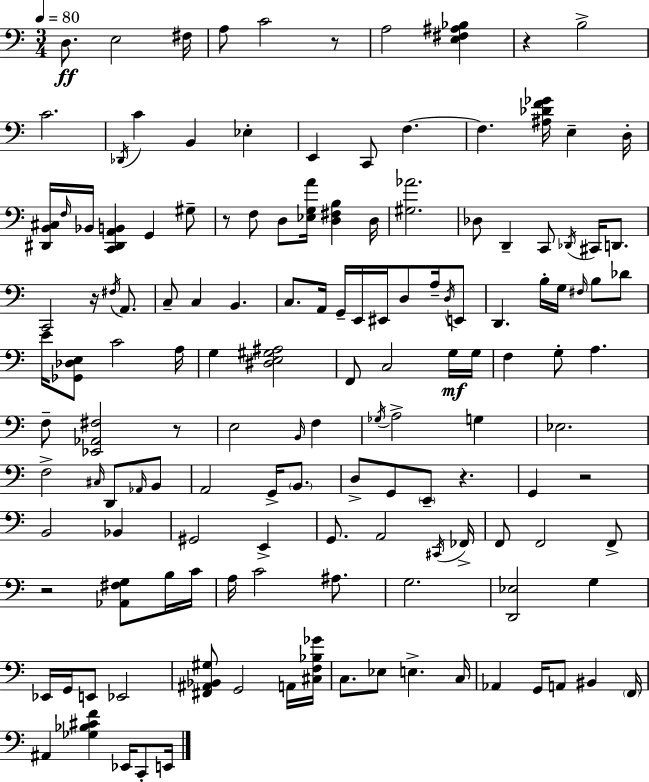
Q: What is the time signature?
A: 3/4